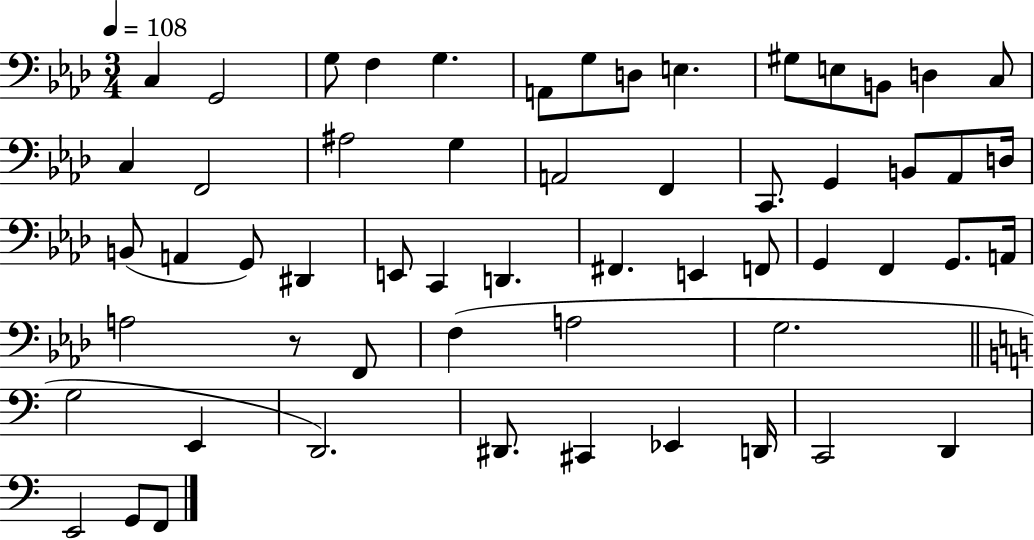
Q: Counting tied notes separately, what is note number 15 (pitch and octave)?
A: C3